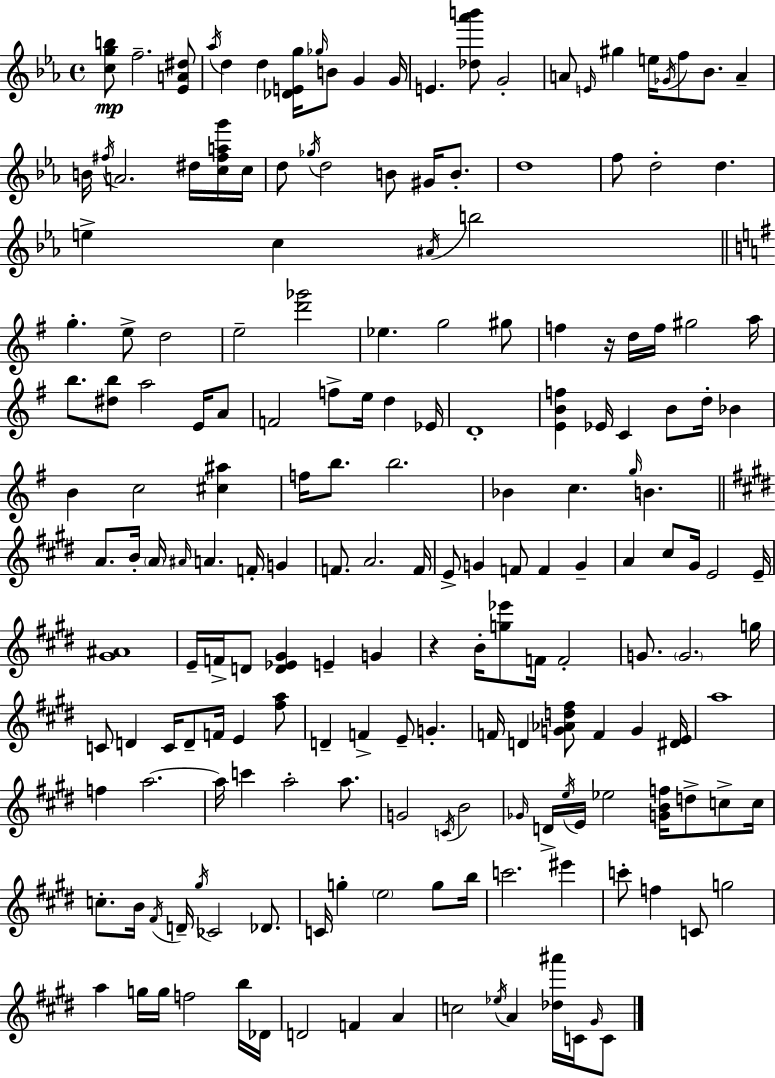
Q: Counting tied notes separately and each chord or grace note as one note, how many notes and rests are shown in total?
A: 188